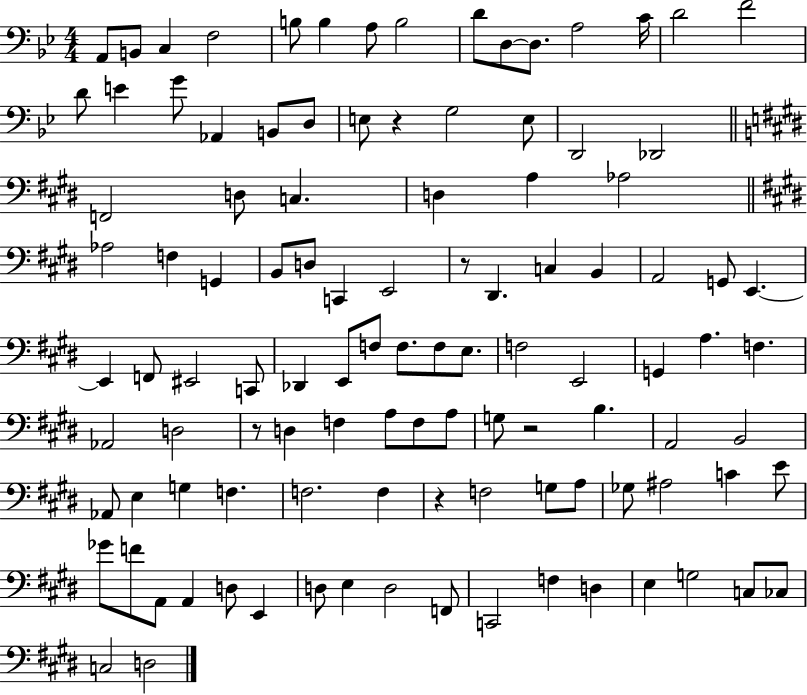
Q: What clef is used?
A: bass